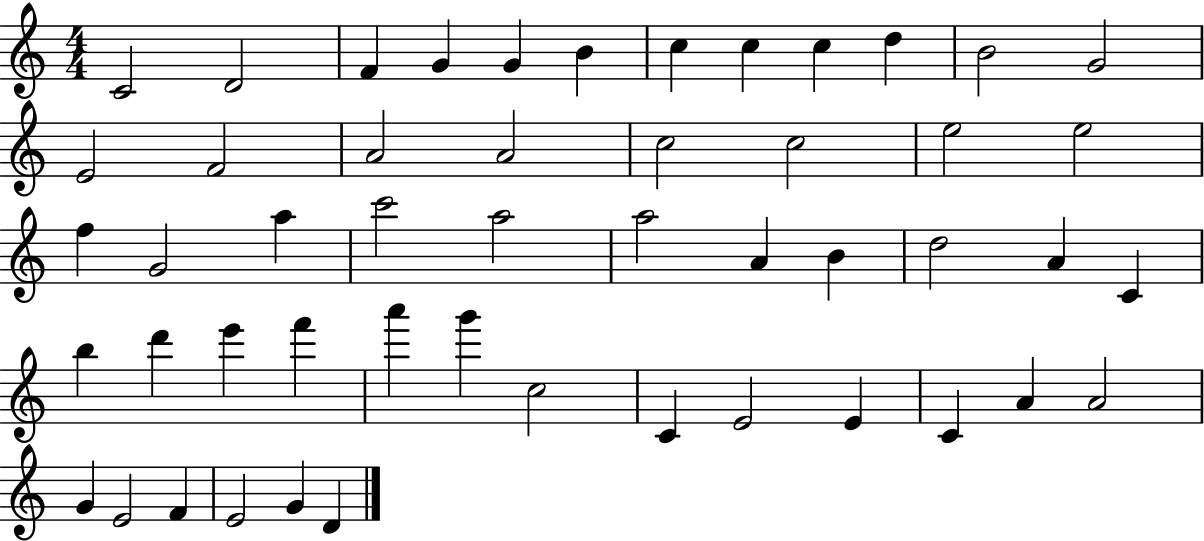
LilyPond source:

{
  \clef treble
  \numericTimeSignature
  \time 4/4
  \key c \major
  c'2 d'2 | f'4 g'4 g'4 b'4 | c''4 c''4 c''4 d''4 | b'2 g'2 | \break e'2 f'2 | a'2 a'2 | c''2 c''2 | e''2 e''2 | \break f''4 g'2 a''4 | c'''2 a''2 | a''2 a'4 b'4 | d''2 a'4 c'4 | \break b''4 d'''4 e'''4 f'''4 | a'''4 g'''4 c''2 | c'4 e'2 e'4 | c'4 a'4 a'2 | \break g'4 e'2 f'4 | e'2 g'4 d'4 | \bar "|."
}